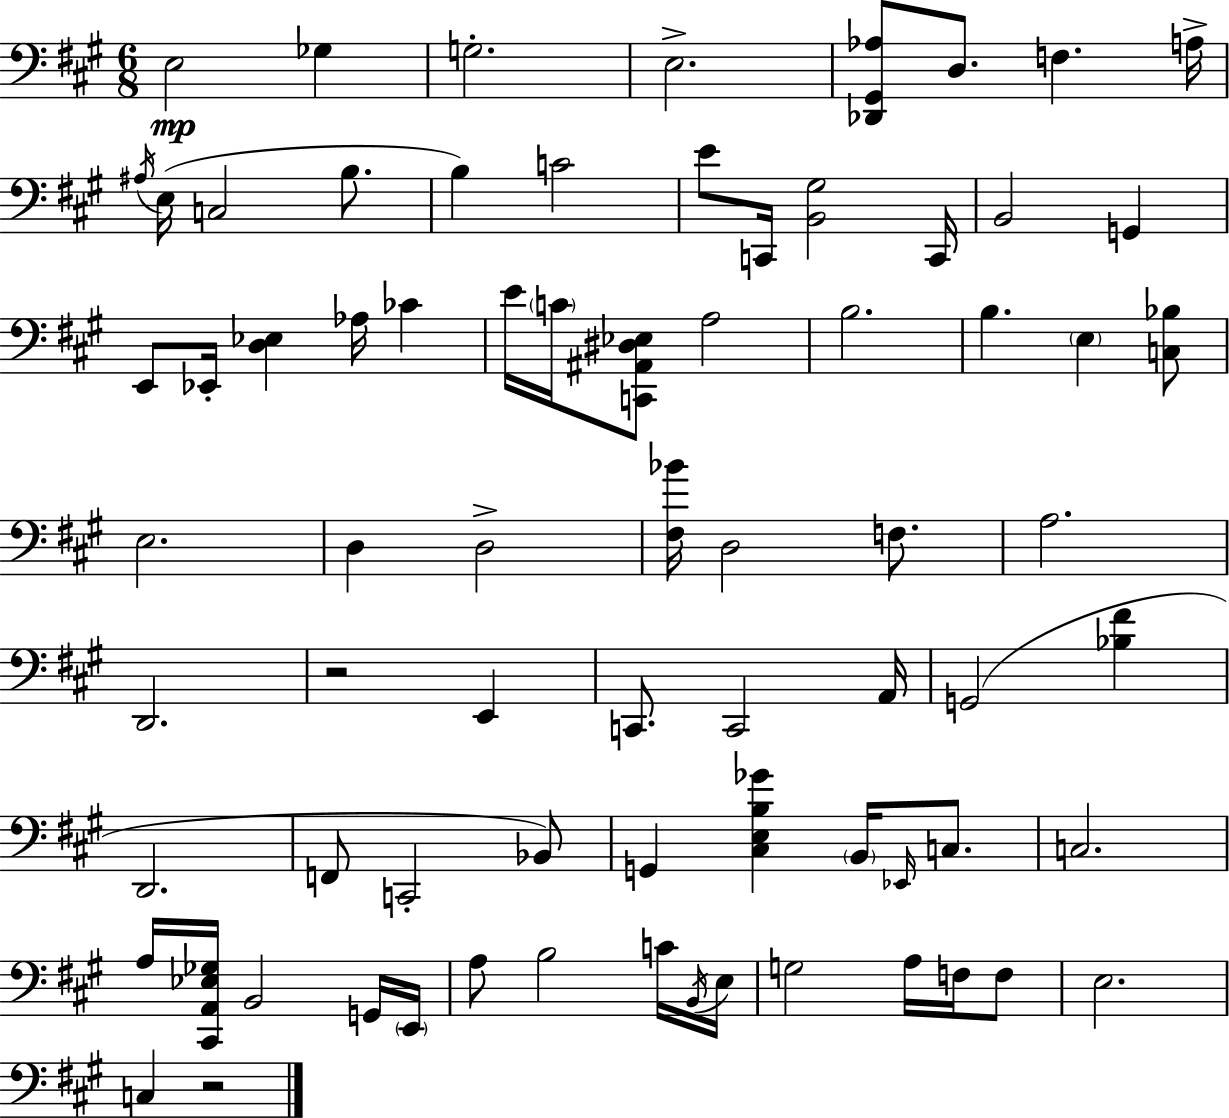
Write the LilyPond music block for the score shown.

{
  \clef bass
  \numericTimeSignature
  \time 6/8
  \key a \major
  e2\mp ges4 | g2.-. | e2.-> | <des, gis, aes>8 d8. f4. a16-> | \break \acciaccatura { ais16 }( e16 c2 b8. | b4) c'2 | e'8 c,16 <b, gis>2 c,16 | b,2 g,4 | \break e,8 ees,16-. <d ees>4 aes16 ces'4 | e'16 \parenthesize c'16 <c, ais, dis ees>8 a2 | b2. | b4. \parenthesize e4 <c bes>8 | \break e2. | d4 d2-> | <fis bes'>16 d2 f8. | a2. | \break d,2. | r2 e,4 | c,8. c,2 a,16 | g,2( <bes fis'>4 | \break d,2. | f,8 c,2-. bes,8) | g,4 <cis e b ges'>4 \parenthesize b,16 \grace { ees,16 } c8. | c2. | \break a16 <cis, a, ees ges>16 b,2 g,16 \parenthesize e,16 | a8 b2 c'16 \acciaccatura { b,16 } e16 | g2 a16 f16 f8 | e2. | \break c4 r2 | \bar "|."
}